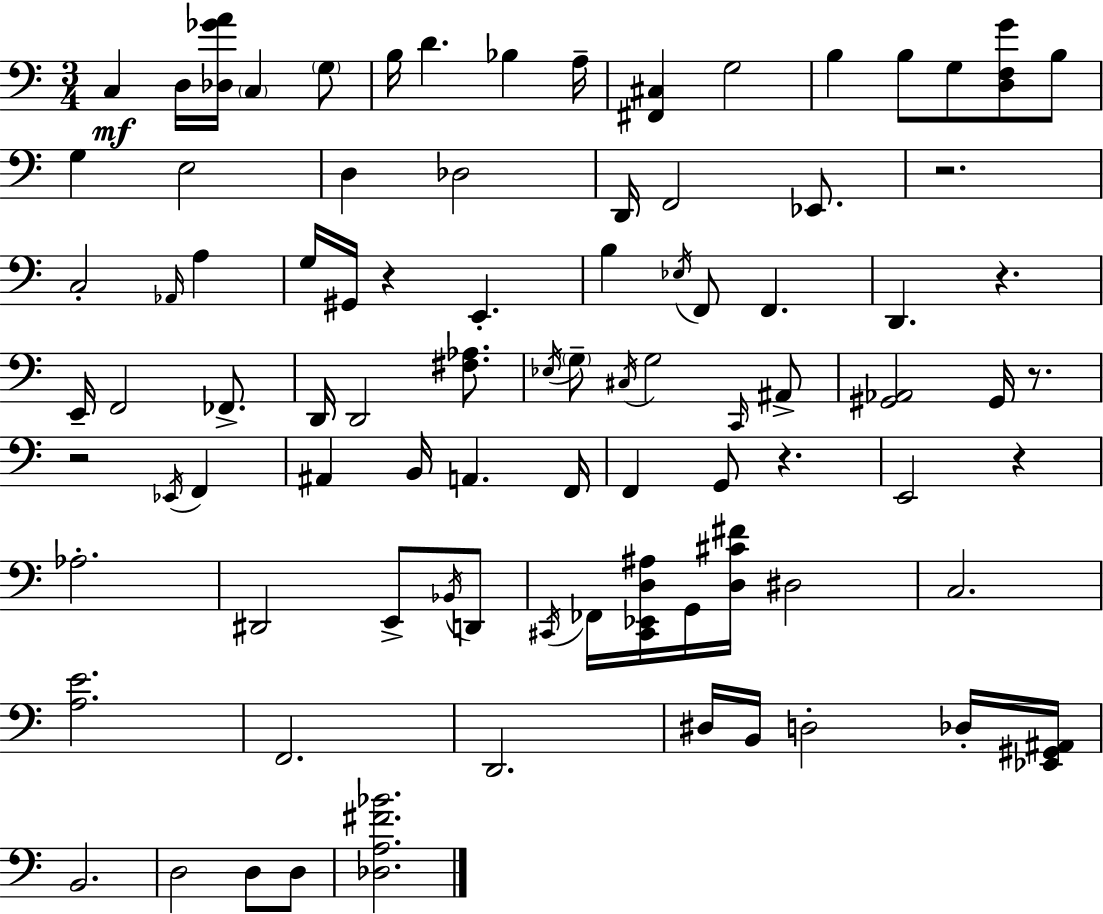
C3/q D3/s [Db3,Gb4,A4]/s C3/q G3/e B3/s D4/q. Bb3/q A3/s [F#2,C#3]/q G3/h B3/q B3/e G3/e [D3,F3,G4]/e B3/e G3/q E3/h D3/q Db3/h D2/s F2/h Eb2/e. R/h. C3/h {Ab2/s} A3/q G3/s G#2/s R/q E2/q. B3/q {Eb3/s} F2/e F2/q. D2/q. R/q. E2/s F2/h Fb2/e. D2/s D2/h [F#3,Ab3]/e. {Eb3/s} G3/e {C#3/s} G3/h {C2/s} A#2/e [G#2,Ab2]/h G#2/s R/e. R/h {Eb2/s} F2/q A#2/q B2/s A2/q. F2/s F2/q G2/e R/q. E2/h R/q Ab3/h. D#2/h E2/e {Bb2/s} D2/e {C#2/s} Fb2/s [C#2,Eb2,D3,A#3]/s G2/s [D3,C#4,F#4]/s D#3/h C3/h. [A3,E4]/h. F2/h. D2/h. D#3/s B2/s D3/h Db3/s [Eb2,G#2,A#2]/s B2/h. D3/h D3/e D3/e [Db3,A3,F#4,Bb4]/h.